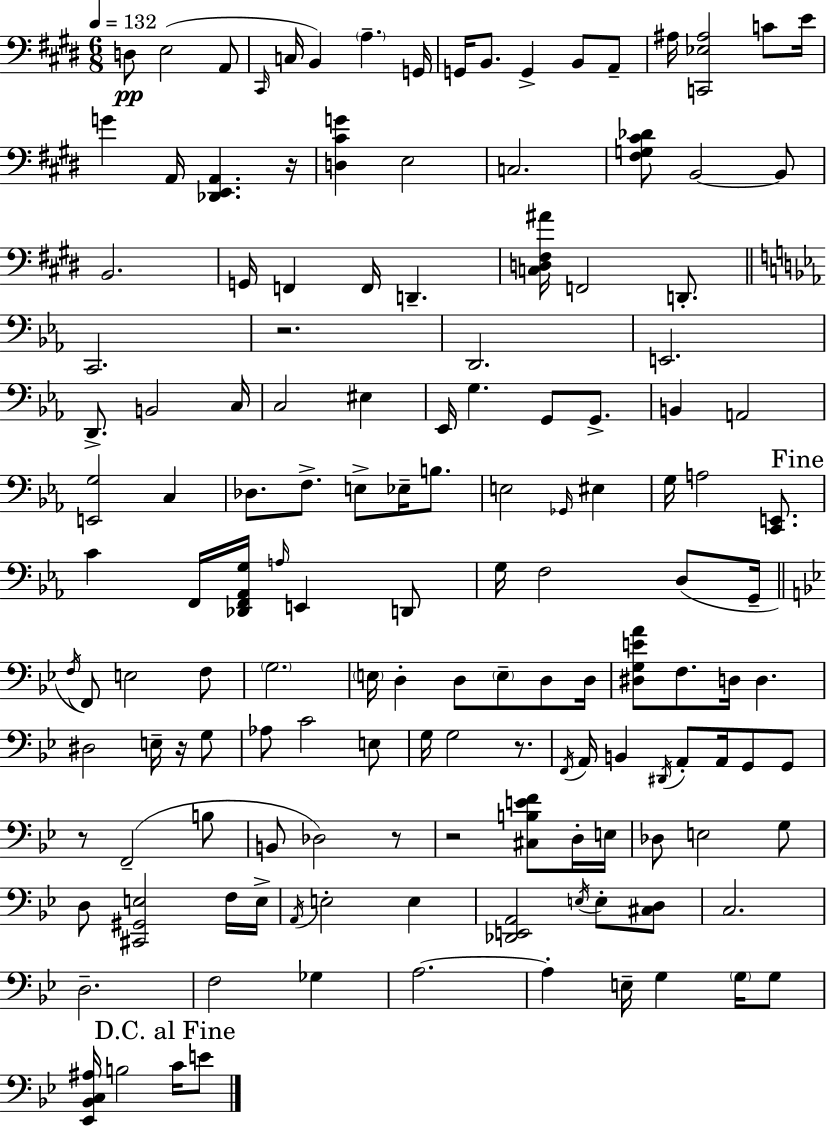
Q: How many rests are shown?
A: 7